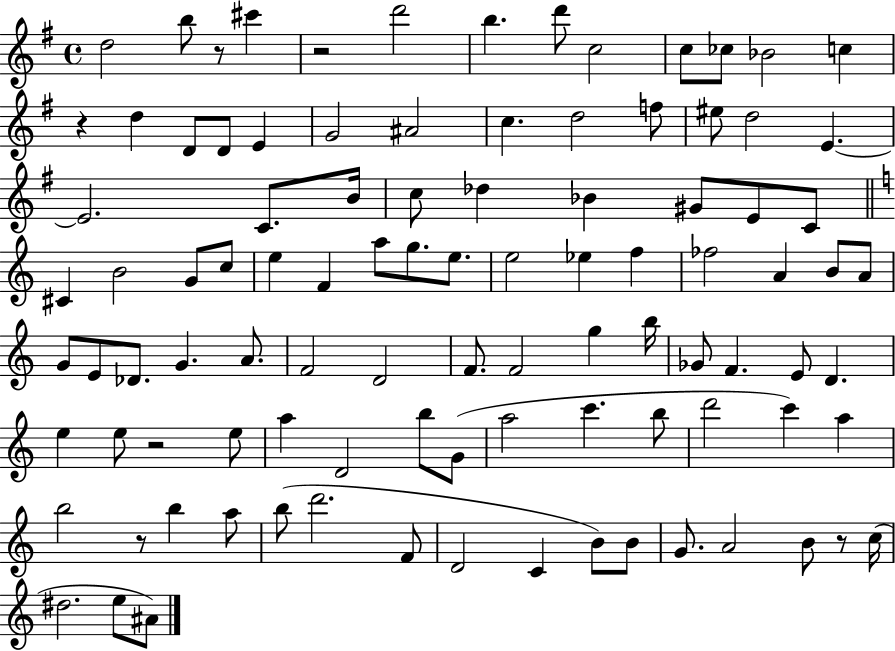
D5/h B5/e R/e C#6/q R/h D6/h B5/q. D6/e C5/h C5/e Cb5/e Bb4/h C5/q R/q D5/q D4/e D4/e E4/q G4/h A#4/h C5/q. D5/h F5/e E#5/e D5/h E4/q. E4/h. C4/e. B4/s C5/e Db5/q Bb4/q G#4/e E4/e C4/e C#4/q B4/h G4/e C5/e E5/q F4/q A5/e G5/e. E5/e. E5/h Eb5/q F5/q Fb5/h A4/q B4/e A4/e G4/e E4/e Db4/e. G4/q. A4/e. F4/h D4/h F4/e. F4/h G5/q B5/s Gb4/e F4/q. E4/e D4/q. E5/q E5/e R/h E5/e A5/q D4/h B5/e G4/e A5/h C6/q. B5/e D6/h C6/q A5/q B5/h R/e B5/q A5/e B5/e D6/h. F4/e D4/h C4/q B4/e B4/e G4/e. A4/h B4/e R/e C5/s D#5/h. E5/e A#4/e